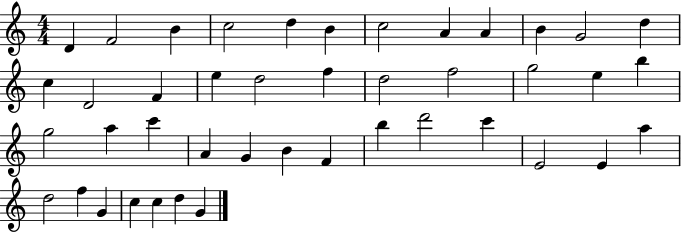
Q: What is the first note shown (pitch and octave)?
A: D4